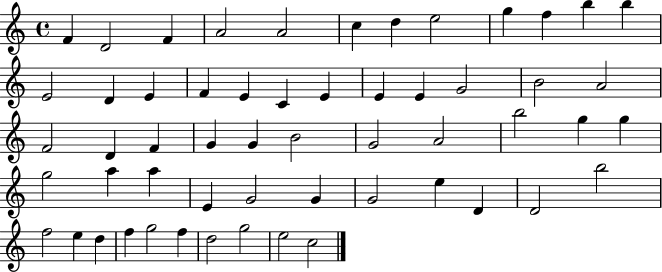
X:1
T:
M:C
L:1/8
K:C
F2 D4 F2 | A4 A4 | c2 d2 e4 | g2 f2 b2 b2 |
E4 D2 E2 | F2 E2 C2 E2 | E2 E2 G4 | B4 A4 |
F4 D2 F2 | G2 G2 B4 | G4 A4 | b4 g2 g2 |
g4 a2 a2 | E2 G4 G2 | G4 e2 D2 | D4 b4 |
f4 e2 d2 | f2 g4 f2 | d4 g4 | e4 c4 |]